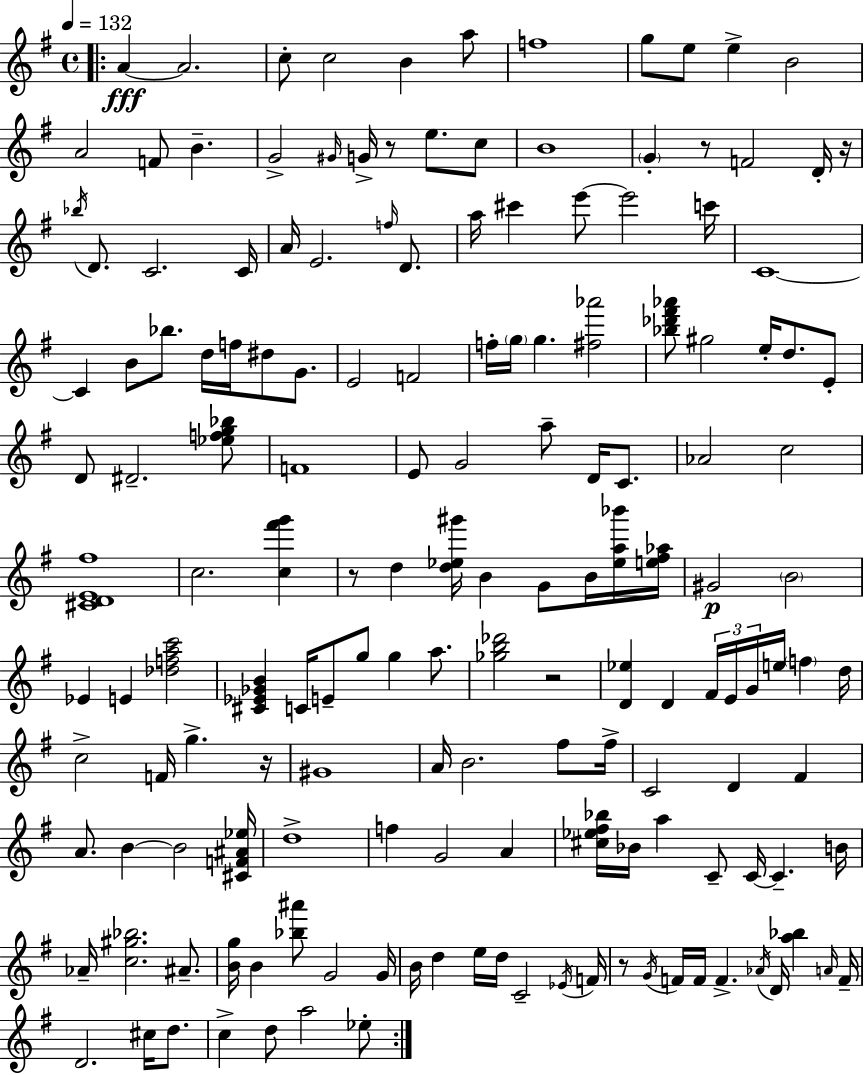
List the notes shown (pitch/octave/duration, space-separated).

A4/q A4/h. C5/e C5/h B4/q A5/e F5/w G5/e E5/e E5/q B4/h A4/h F4/e B4/q. G4/h {G#4/s} G4/s R/e E5/e. C5/e B4/w G4/q R/e F4/h D4/s R/s {Bb5/s} D4/e. C4/h. C4/s A4/s E4/h. {F5/s} D4/e. A5/s C#6/q E6/e E6/h C6/s C4/w C4/q B4/e Bb5/e. D5/s F5/s D#5/e G4/e. E4/h F4/h F5/s G5/s G5/q. [F#5,Ab6]/h [Bb5,Db6,F#6,Ab6]/e G#5/h E5/s D5/e. E4/e D4/e D#4/h. [Eb5,F5,G5,Bb5]/e F4/w E4/e G4/h A5/e D4/s C4/e. Ab4/h C5/h [C#4,D4,E4,F#5]/w C5/h. [C5,F#6,G6]/q R/e D5/q [D5,Eb5,G#6]/s B4/q G4/e B4/s [Eb5,A5,Bb6]/s [E5,F#5,Ab5]/s G#4/h B4/h Eb4/q E4/q [Db5,F5,A5,C6]/h [C#4,Eb4,Gb4,B4]/q C4/s E4/e G5/e G5/q A5/e. [Gb5,B5,Db6]/h R/h [D4,Eb5]/q D4/q 3(F#4/s E4/s G4/s) E5/s F5/q D5/s C5/h F4/s G5/q. R/s G#4/w A4/s B4/h. F#5/e F#5/s C4/h D4/q F#4/q A4/e. B4/q B4/h [C#4,F4,A#4,Eb5]/s D5/w F5/q G4/h A4/q [C#5,Eb5,F#5,Bb5]/s Bb4/s A5/q C4/e C4/s C4/q. B4/s Ab4/s [C5,G#5,Bb5]/h. A#4/e. [B4,G5]/s B4/q [Bb5,A#6]/e G4/h G4/s B4/s D5/q E5/s D5/s C4/h {Eb4/s} F4/s R/e {G4/s} F4/s F4/s F4/q. {Ab4/s} D4/s [A5,Bb5]/q {A4/s} F4/s D4/h. C#5/s D5/e. C5/q D5/e A5/h Eb5/e